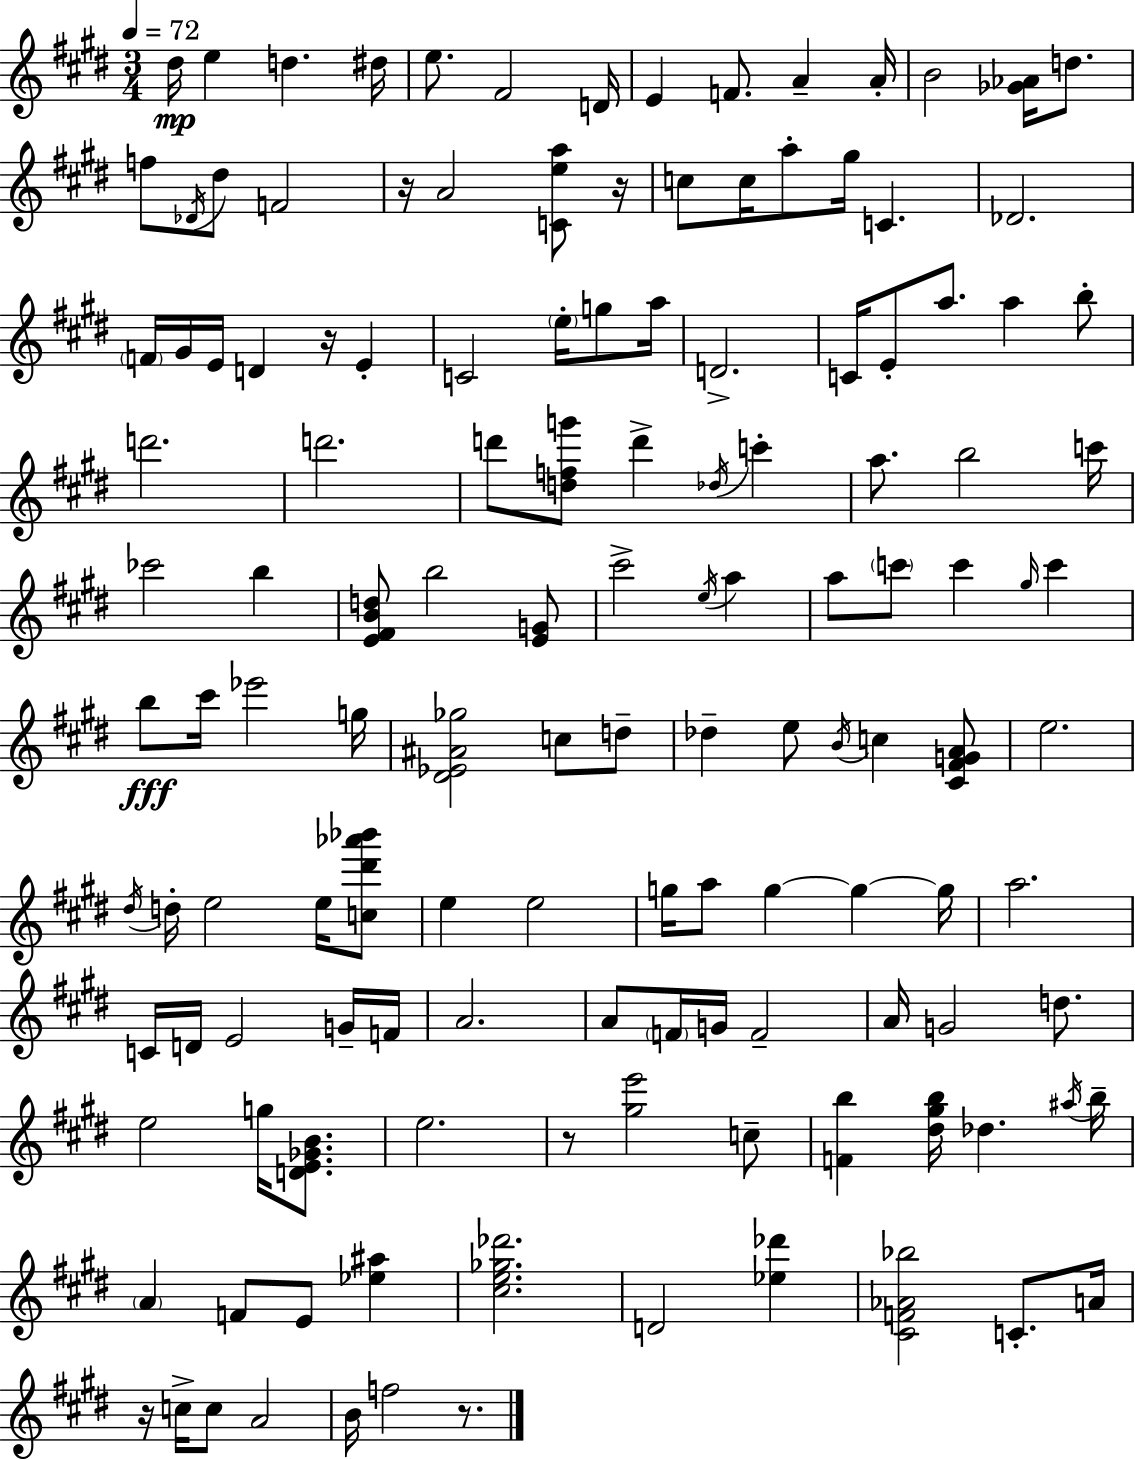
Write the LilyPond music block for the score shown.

{
  \clef treble
  \numericTimeSignature
  \time 3/4
  \key e \major
  \tempo 4 = 72
  dis''16\mp e''4 d''4. dis''16 | e''8. fis'2 d'16 | e'4 f'8. a'4-- a'16-. | b'2 <ges' aes'>16 d''8. | \break f''8 \acciaccatura { des'16 } dis''8 f'2 | r16 a'2 <c' e'' a''>8 r16 | c''8 c''16 a''8-. gis''16 c'4. | des'2. | \break \parenthesize f'16 gis'16 e'16 d'4 r16 e'4-. | c'2 \parenthesize e''16-. g''8 a''16 | d'2.-> | c'16 e'8-. a''8. a''4 b''8-. | \break d'''2. | d'''2. | d'''8 <d'' f'' g'''>8 d'''4-> \acciaccatura { des''16 } c'''4-. | a''8. b''2 c'''16 | \break ces'''2 b''4 | <e' fis' b' d''>8 b''2 <e' g'>8 | cis'''2-> \acciaccatura { e''16 } a''4 | a''8 \parenthesize c'''8 c'''4 \grace { gis''16 } c'''4 | \break b''8\fff cis'''16 ees'''2 g''16 | <dis' ees' ais' ges''>2 c''8 d''8-- | des''4-- e''8 \acciaccatura { b'16 } c''4 <cis' fis' g' a'>8 | e''2. | \break \acciaccatura { dis''16 } d''16-. e''2 e''16 <c'' dis''' aes''' bes'''>8 | e''4 e''2 | g''16 a''8 g''4~ g''4~ g''16 | a''2. | \break c'16 d'16 e'2 g'16-- f'16 | a'2. | a'8 \parenthesize f'16 g'16 f'2-- | a'16 g'2 d''8. | \break e''2 g''16 <d' e' ges' b'>8. | e''2. | r8 <gis'' e'''>2 c''8-- | <f' b''>4 <dis'' gis'' b''>16 des''4. \acciaccatura { ais''16 } b''16-- | \break \parenthesize a'4 f'8 e'8 <ees'' ais''>4 | <cis'' e'' ges'' des'''>2. | d'2 <ees'' des'''>4 | <cis' f' aes' bes''>2 c'8.-. a'16 | \break r16 c''16-> c''8 a'2 | b'16 f''2 r8. | \bar "|."
}